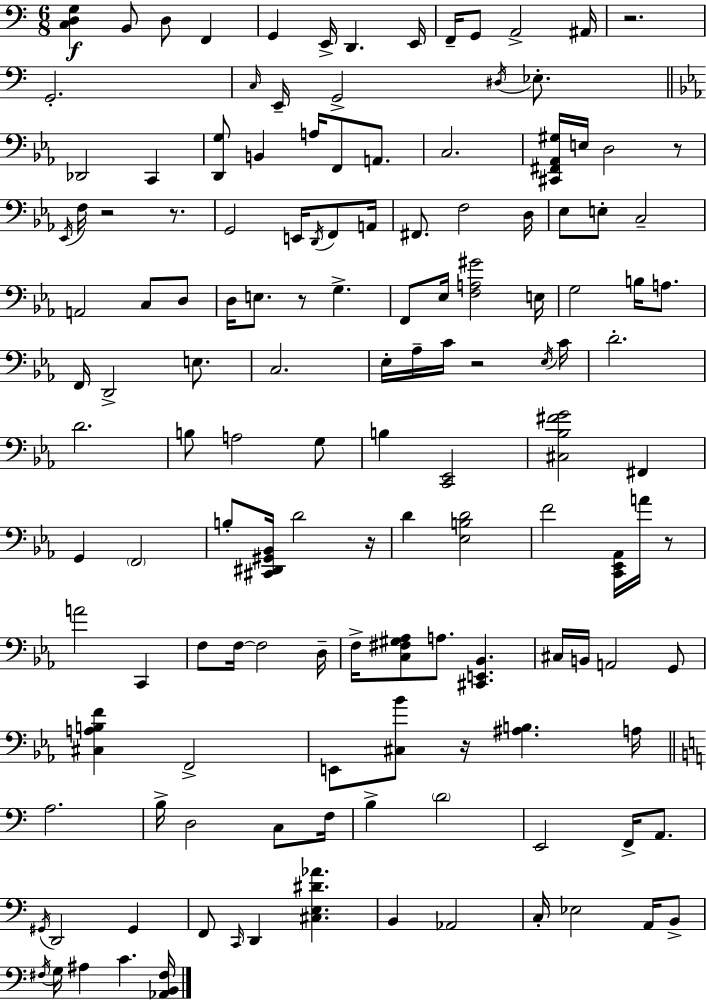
[C3,D3,G3]/q B2/e D3/e F2/q G2/q E2/s D2/q. E2/s F2/s G2/e A2/h A#2/s R/h. G2/h. {C3/s} E2/s G2/h {D#3/s} Eb3/e. Db2/h C2/q [D2,G3]/e B2/q A3/s F2/e A2/e. C3/h. [C#2,F#2,Ab2,G#3]/s E3/s D3/h R/e {Eb2/s} F3/s R/h R/e. G2/h E2/s {D2/s} F2/e A2/s F#2/e. F3/h D3/s Eb3/e E3/e C3/h A2/h C3/e D3/e D3/s E3/e. R/e G3/q. F2/e Eb3/s [F3,A3,G#4]/h E3/s G3/h B3/s A3/e. F2/s D2/h E3/e. C3/h. Eb3/s Ab3/s C4/s R/h {Eb3/s} C4/s D4/h. D4/h. B3/e A3/h G3/e B3/q [C2,Eb2]/h [C#3,Bb3,F#4,G4]/h F#2/q G2/q F2/h B3/e [C#2,D#2,G#2,Bb2]/s D4/h R/s D4/q [Eb3,B3,D4]/h F4/h [C2,Eb2,Ab2]/s A4/s R/e A4/h C2/q F3/e F3/s F3/h D3/s F3/s [C3,F#3,G#3,Ab3]/e A3/e. [C#2,E2,Bb2]/q. C#3/s B2/s A2/h G2/e [C#3,A3,B3,F4]/q F2/h E2/e [C#3,Bb4]/e R/s [A#3,B3]/q. A3/s A3/h. B3/s D3/h C3/e F3/s B3/q D4/h E2/h F2/s A2/e. {G#2/s} D2/h G#2/q F2/e {C2/s} D2/q [C#3,E3,D#4,Ab4]/q. B2/q Ab2/h C3/s Eb3/h A2/s B2/e {F#3/s} G3/s A#3/q C4/q. [Ab2,B2,F#3]/s